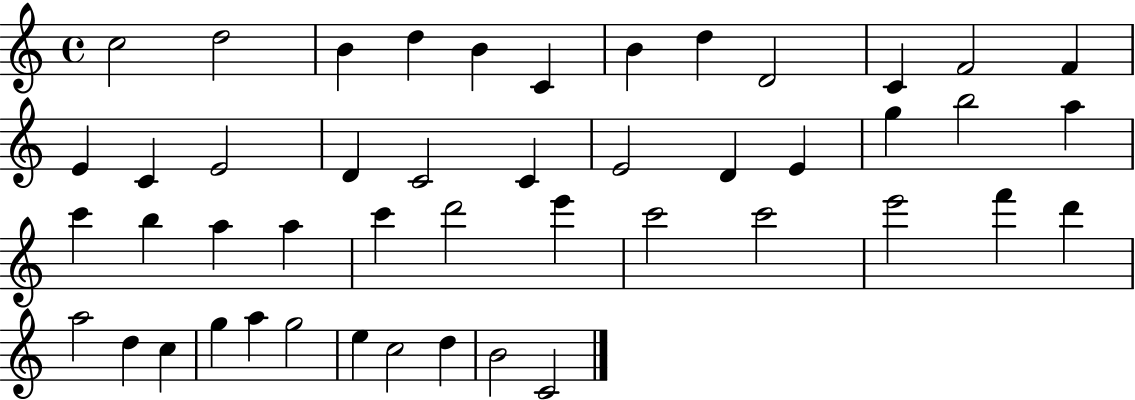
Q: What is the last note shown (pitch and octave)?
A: C4